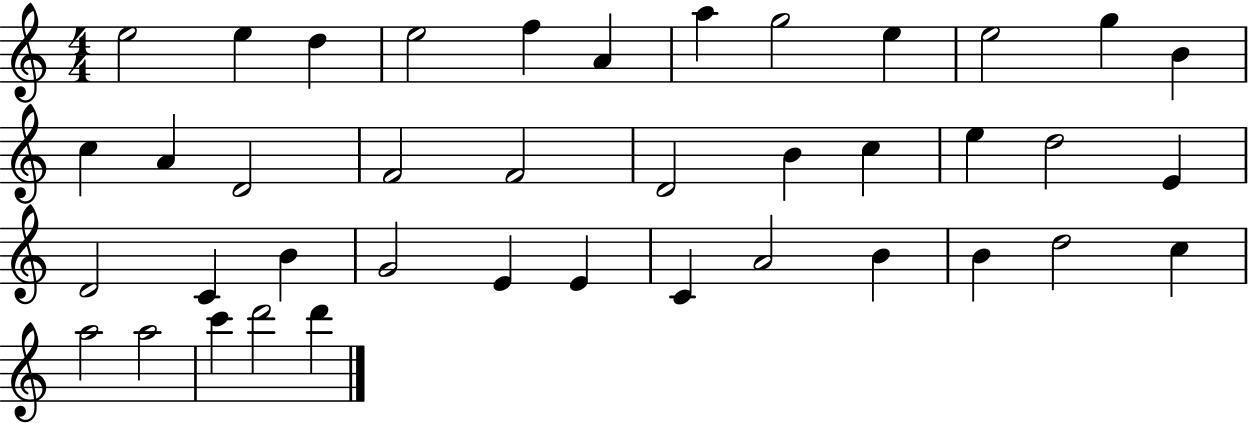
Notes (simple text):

E5/h E5/q D5/q E5/h F5/q A4/q A5/q G5/h E5/q E5/h G5/q B4/q C5/q A4/q D4/h F4/h F4/h D4/h B4/q C5/q E5/q D5/h E4/q D4/h C4/q B4/q G4/h E4/q E4/q C4/q A4/h B4/q B4/q D5/h C5/q A5/h A5/h C6/q D6/h D6/q